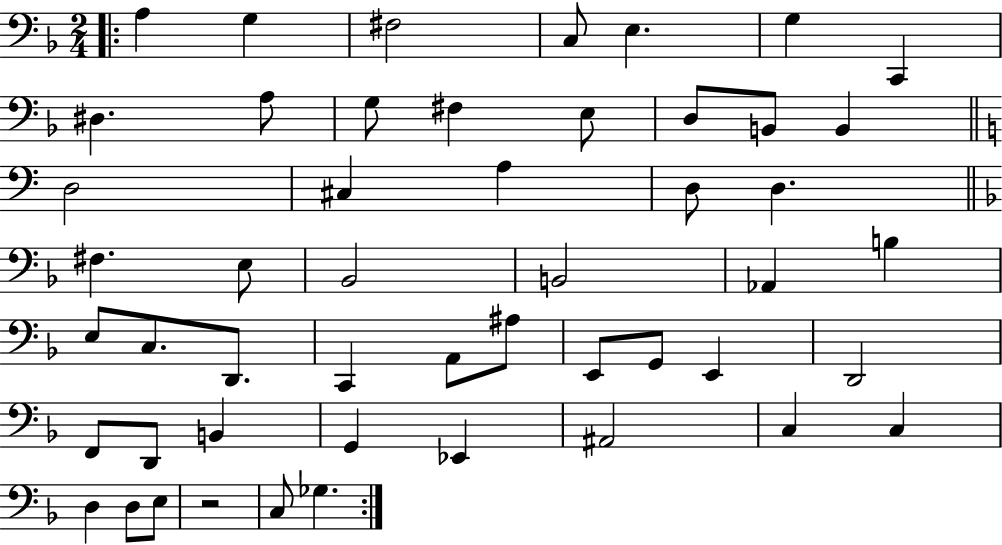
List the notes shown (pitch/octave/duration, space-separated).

A3/q G3/q F#3/h C3/e E3/q. G3/q C2/q D#3/q. A3/e G3/e F#3/q E3/e D3/e B2/e B2/q D3/h C#3/q A3/q D3/e D3/q. F#3/q. E3/e Bb2/h B2/h Ab2/q B3/q E3/e C3/e. D2/e. C2/q A2/e A#3/e E2/e G2/e E2/q D2/h F2/e D2/e B2/q G2/q Eb2/q A#2/h C3/q C3/q D3/q D3/e E3/e R/h C3/e Gb3/q.